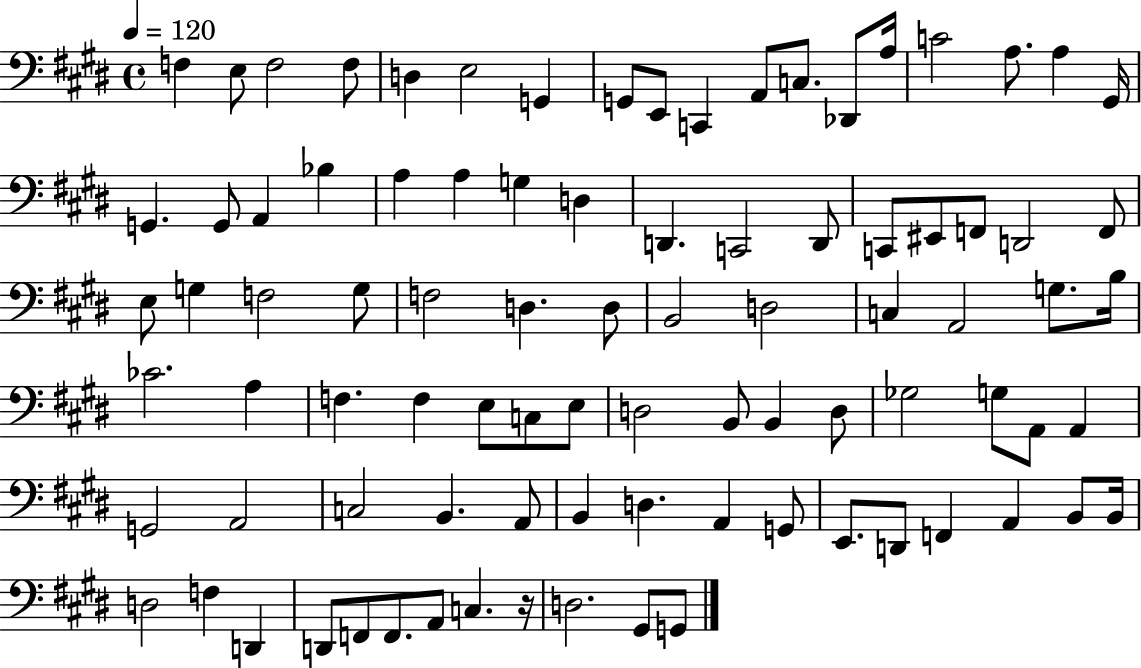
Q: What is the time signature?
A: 4/4